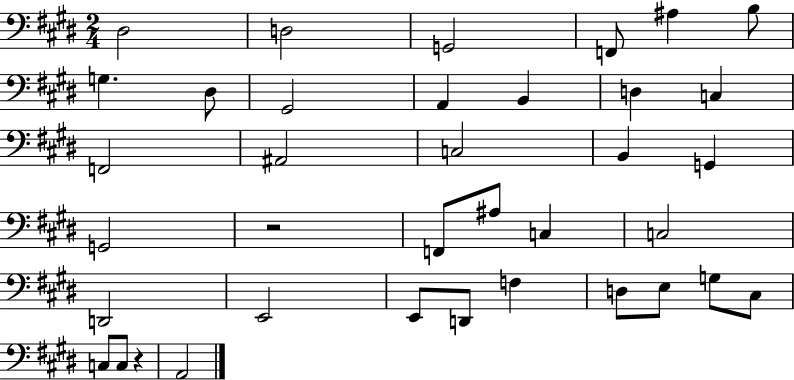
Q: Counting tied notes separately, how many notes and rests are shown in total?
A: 37